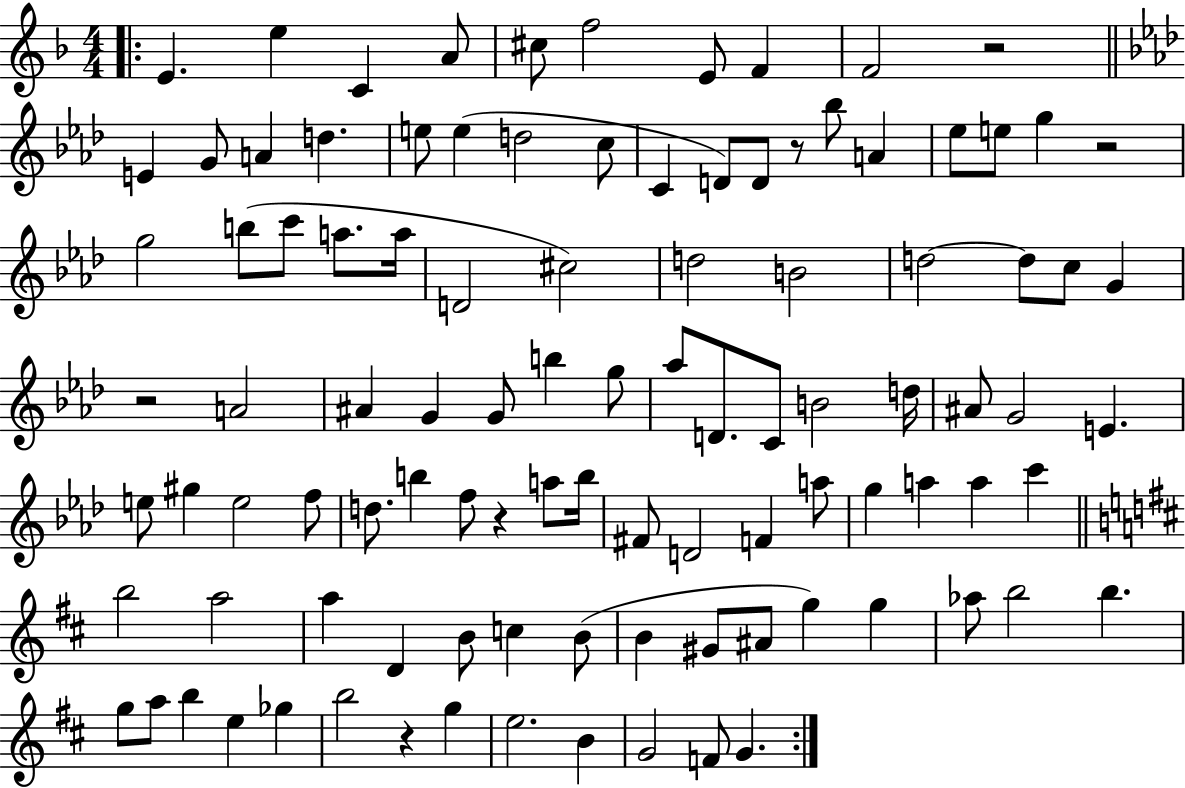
{
  \clef treble
  \numericTimeSignature
  \time 4/4
  \key f \major
  \repeat volta 2 { \bar ".|:" e'4. e''4 c'4 a'8 | cis''8 f''2 e'8 f'4 | f'2 r2 | \bar "||" \break \key f \minor e'4 g'8 a'4 d''4. | e''8 e''4( d''2 c''8 | c'4 d'8) d'8 r8 bes''8 a'4 | ees''8 e''8 g''4 r2 | \break g''2 b''8( c'''8 a''8. a''16 | d'2 cis''2) | d''2 b'2 | d''2~ d''8 c''8 g'4 | \break r2 a'2 | ais'4 g'4 g'8 b''4 g''8 | aes''8 d'8. c'8 b'2 d''16 | ais'8 g'2 e'4. | \break e''8 gis''4 e''2 f''8 | d''8. b''4 f''8 r4 a''8 b''16 | fis'8 d'2 f'4 a''8 | g''4 a''4 a''4 c'''4 | \break \bar "||" \break \key d \major b''2 a''2 | a''4 d'4 b'8 c''4 b'8( | b'4 gis'8 ais'8 g''4) g''4 | aes''8 b''2 b''4. | \break g''8 a''8 b''4 e''4 ges''4 | b''2 r4 g''4 | e''2. b'4 | g'2 f'8 g'4. | \break }
}